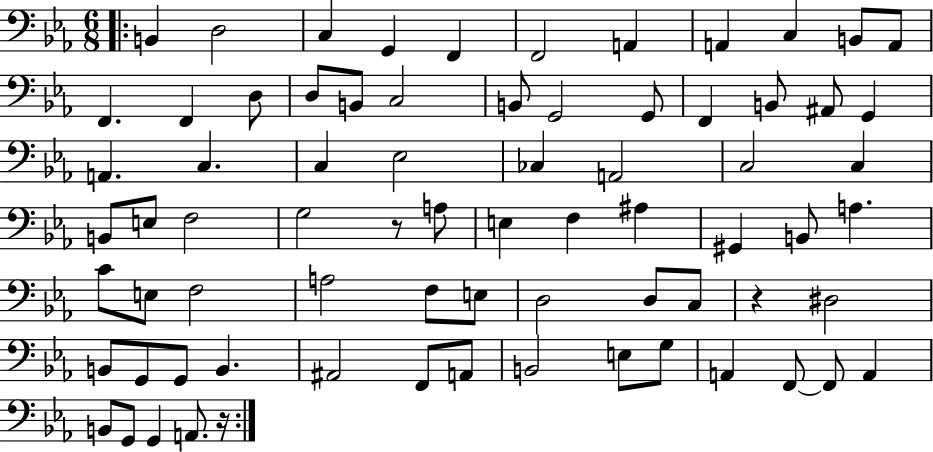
{
  \clef bass
  \numericTimeSignature
  \time 6/8
  \key ees \major
  \repeat volta 2 { \bar ".|:" b,4 d2 | c4 g,4 f,4 | f,2 a,4 | a,4 c4 b,8 a,8 | \break f,4. f,4 d8 | d8 b,8 c2 | b,8 g,2 g,8 | f,4 b,8 ais,8 g,4 | \break a,4. c4. | c4 ees2 | ces4 a,2 | c2 c4 | \break b,8 e8 f2 | g2 r8 a8 | e4 f4 ais4 | gis,4 b,8 a4. | \break c'8 e8 f2 | a2 f8 e8 | d2 d8 c8 | r4 dis2 | \break b,8 g,8 g,8 b,4. | ais,2 f,8 a,8 | b,2 e8 g8 | a,4 f,8~ f,8 a,4 | \break b,8 g,8 g,4 a,8. r16 | }
}